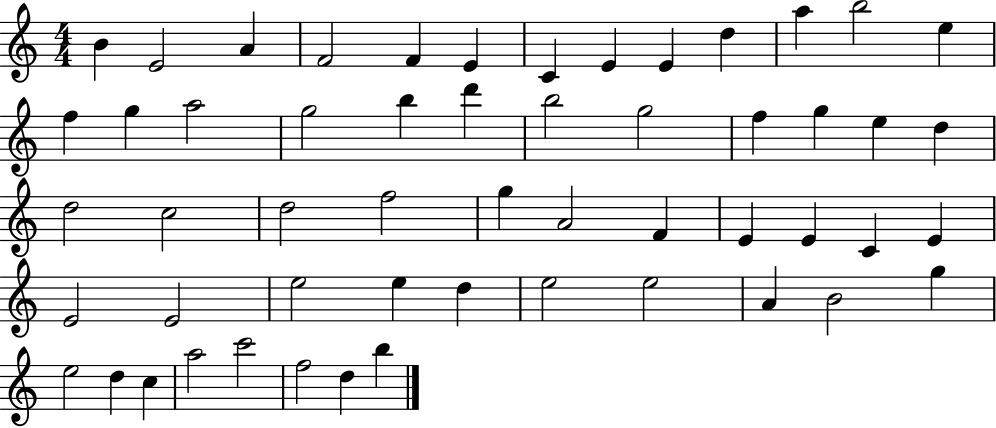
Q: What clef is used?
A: treble